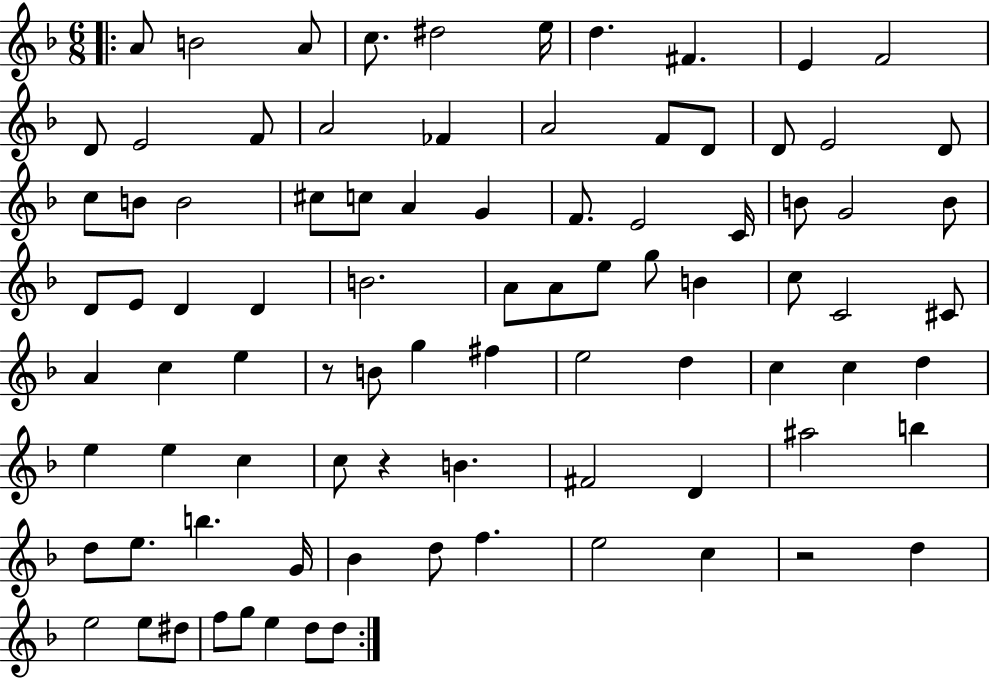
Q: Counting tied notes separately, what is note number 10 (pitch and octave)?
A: F4